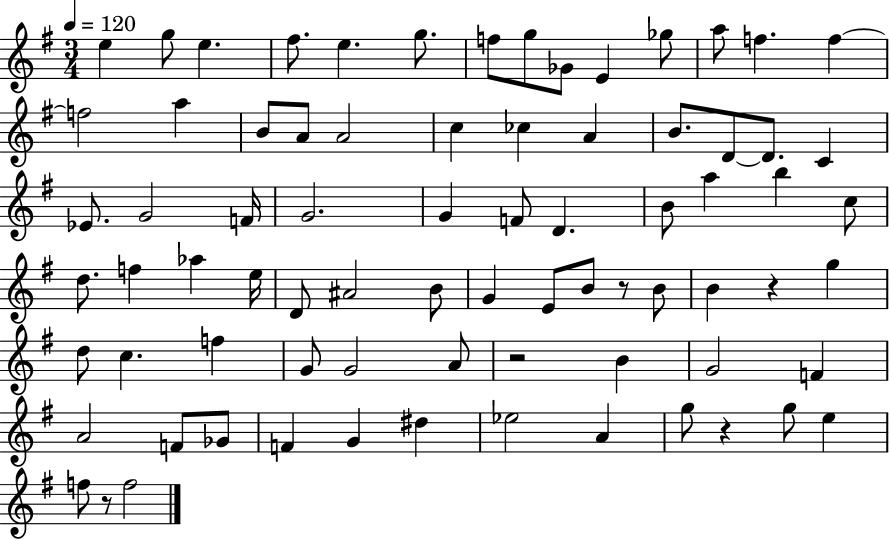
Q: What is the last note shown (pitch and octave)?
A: F5